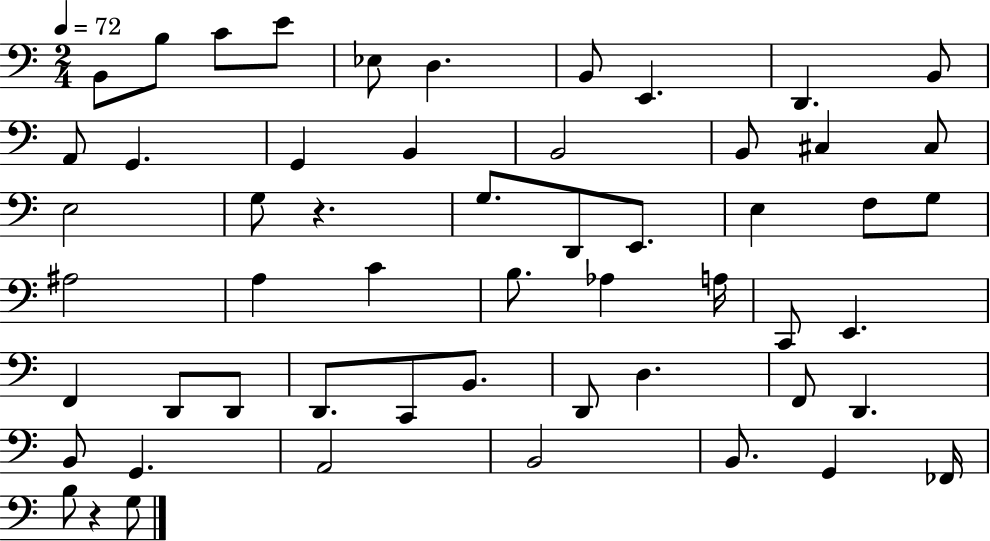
B2/e B3/e C4/e E4/e Eb3/e D3/q. B2/e E2/q. D2/q. B2/e A2/e G2/q. G2/q B2/q B2/h B2/e C#3/q C#3/e E3/h G3/e R/q. G3/e. D2/e E2/e. E3/q F3/e G3/e A#3/h A3/q C4/q B3/e. Ab3/q A3/s C2/e E2/q. F2/q D2/e D2/e D2/e. C2/e B2/e. D2/e D3/q. F2/e D2/q. B2/e G2/q. A2/h B2/h B2/e. G2/q Fb2/s B3/e R/q G3/e